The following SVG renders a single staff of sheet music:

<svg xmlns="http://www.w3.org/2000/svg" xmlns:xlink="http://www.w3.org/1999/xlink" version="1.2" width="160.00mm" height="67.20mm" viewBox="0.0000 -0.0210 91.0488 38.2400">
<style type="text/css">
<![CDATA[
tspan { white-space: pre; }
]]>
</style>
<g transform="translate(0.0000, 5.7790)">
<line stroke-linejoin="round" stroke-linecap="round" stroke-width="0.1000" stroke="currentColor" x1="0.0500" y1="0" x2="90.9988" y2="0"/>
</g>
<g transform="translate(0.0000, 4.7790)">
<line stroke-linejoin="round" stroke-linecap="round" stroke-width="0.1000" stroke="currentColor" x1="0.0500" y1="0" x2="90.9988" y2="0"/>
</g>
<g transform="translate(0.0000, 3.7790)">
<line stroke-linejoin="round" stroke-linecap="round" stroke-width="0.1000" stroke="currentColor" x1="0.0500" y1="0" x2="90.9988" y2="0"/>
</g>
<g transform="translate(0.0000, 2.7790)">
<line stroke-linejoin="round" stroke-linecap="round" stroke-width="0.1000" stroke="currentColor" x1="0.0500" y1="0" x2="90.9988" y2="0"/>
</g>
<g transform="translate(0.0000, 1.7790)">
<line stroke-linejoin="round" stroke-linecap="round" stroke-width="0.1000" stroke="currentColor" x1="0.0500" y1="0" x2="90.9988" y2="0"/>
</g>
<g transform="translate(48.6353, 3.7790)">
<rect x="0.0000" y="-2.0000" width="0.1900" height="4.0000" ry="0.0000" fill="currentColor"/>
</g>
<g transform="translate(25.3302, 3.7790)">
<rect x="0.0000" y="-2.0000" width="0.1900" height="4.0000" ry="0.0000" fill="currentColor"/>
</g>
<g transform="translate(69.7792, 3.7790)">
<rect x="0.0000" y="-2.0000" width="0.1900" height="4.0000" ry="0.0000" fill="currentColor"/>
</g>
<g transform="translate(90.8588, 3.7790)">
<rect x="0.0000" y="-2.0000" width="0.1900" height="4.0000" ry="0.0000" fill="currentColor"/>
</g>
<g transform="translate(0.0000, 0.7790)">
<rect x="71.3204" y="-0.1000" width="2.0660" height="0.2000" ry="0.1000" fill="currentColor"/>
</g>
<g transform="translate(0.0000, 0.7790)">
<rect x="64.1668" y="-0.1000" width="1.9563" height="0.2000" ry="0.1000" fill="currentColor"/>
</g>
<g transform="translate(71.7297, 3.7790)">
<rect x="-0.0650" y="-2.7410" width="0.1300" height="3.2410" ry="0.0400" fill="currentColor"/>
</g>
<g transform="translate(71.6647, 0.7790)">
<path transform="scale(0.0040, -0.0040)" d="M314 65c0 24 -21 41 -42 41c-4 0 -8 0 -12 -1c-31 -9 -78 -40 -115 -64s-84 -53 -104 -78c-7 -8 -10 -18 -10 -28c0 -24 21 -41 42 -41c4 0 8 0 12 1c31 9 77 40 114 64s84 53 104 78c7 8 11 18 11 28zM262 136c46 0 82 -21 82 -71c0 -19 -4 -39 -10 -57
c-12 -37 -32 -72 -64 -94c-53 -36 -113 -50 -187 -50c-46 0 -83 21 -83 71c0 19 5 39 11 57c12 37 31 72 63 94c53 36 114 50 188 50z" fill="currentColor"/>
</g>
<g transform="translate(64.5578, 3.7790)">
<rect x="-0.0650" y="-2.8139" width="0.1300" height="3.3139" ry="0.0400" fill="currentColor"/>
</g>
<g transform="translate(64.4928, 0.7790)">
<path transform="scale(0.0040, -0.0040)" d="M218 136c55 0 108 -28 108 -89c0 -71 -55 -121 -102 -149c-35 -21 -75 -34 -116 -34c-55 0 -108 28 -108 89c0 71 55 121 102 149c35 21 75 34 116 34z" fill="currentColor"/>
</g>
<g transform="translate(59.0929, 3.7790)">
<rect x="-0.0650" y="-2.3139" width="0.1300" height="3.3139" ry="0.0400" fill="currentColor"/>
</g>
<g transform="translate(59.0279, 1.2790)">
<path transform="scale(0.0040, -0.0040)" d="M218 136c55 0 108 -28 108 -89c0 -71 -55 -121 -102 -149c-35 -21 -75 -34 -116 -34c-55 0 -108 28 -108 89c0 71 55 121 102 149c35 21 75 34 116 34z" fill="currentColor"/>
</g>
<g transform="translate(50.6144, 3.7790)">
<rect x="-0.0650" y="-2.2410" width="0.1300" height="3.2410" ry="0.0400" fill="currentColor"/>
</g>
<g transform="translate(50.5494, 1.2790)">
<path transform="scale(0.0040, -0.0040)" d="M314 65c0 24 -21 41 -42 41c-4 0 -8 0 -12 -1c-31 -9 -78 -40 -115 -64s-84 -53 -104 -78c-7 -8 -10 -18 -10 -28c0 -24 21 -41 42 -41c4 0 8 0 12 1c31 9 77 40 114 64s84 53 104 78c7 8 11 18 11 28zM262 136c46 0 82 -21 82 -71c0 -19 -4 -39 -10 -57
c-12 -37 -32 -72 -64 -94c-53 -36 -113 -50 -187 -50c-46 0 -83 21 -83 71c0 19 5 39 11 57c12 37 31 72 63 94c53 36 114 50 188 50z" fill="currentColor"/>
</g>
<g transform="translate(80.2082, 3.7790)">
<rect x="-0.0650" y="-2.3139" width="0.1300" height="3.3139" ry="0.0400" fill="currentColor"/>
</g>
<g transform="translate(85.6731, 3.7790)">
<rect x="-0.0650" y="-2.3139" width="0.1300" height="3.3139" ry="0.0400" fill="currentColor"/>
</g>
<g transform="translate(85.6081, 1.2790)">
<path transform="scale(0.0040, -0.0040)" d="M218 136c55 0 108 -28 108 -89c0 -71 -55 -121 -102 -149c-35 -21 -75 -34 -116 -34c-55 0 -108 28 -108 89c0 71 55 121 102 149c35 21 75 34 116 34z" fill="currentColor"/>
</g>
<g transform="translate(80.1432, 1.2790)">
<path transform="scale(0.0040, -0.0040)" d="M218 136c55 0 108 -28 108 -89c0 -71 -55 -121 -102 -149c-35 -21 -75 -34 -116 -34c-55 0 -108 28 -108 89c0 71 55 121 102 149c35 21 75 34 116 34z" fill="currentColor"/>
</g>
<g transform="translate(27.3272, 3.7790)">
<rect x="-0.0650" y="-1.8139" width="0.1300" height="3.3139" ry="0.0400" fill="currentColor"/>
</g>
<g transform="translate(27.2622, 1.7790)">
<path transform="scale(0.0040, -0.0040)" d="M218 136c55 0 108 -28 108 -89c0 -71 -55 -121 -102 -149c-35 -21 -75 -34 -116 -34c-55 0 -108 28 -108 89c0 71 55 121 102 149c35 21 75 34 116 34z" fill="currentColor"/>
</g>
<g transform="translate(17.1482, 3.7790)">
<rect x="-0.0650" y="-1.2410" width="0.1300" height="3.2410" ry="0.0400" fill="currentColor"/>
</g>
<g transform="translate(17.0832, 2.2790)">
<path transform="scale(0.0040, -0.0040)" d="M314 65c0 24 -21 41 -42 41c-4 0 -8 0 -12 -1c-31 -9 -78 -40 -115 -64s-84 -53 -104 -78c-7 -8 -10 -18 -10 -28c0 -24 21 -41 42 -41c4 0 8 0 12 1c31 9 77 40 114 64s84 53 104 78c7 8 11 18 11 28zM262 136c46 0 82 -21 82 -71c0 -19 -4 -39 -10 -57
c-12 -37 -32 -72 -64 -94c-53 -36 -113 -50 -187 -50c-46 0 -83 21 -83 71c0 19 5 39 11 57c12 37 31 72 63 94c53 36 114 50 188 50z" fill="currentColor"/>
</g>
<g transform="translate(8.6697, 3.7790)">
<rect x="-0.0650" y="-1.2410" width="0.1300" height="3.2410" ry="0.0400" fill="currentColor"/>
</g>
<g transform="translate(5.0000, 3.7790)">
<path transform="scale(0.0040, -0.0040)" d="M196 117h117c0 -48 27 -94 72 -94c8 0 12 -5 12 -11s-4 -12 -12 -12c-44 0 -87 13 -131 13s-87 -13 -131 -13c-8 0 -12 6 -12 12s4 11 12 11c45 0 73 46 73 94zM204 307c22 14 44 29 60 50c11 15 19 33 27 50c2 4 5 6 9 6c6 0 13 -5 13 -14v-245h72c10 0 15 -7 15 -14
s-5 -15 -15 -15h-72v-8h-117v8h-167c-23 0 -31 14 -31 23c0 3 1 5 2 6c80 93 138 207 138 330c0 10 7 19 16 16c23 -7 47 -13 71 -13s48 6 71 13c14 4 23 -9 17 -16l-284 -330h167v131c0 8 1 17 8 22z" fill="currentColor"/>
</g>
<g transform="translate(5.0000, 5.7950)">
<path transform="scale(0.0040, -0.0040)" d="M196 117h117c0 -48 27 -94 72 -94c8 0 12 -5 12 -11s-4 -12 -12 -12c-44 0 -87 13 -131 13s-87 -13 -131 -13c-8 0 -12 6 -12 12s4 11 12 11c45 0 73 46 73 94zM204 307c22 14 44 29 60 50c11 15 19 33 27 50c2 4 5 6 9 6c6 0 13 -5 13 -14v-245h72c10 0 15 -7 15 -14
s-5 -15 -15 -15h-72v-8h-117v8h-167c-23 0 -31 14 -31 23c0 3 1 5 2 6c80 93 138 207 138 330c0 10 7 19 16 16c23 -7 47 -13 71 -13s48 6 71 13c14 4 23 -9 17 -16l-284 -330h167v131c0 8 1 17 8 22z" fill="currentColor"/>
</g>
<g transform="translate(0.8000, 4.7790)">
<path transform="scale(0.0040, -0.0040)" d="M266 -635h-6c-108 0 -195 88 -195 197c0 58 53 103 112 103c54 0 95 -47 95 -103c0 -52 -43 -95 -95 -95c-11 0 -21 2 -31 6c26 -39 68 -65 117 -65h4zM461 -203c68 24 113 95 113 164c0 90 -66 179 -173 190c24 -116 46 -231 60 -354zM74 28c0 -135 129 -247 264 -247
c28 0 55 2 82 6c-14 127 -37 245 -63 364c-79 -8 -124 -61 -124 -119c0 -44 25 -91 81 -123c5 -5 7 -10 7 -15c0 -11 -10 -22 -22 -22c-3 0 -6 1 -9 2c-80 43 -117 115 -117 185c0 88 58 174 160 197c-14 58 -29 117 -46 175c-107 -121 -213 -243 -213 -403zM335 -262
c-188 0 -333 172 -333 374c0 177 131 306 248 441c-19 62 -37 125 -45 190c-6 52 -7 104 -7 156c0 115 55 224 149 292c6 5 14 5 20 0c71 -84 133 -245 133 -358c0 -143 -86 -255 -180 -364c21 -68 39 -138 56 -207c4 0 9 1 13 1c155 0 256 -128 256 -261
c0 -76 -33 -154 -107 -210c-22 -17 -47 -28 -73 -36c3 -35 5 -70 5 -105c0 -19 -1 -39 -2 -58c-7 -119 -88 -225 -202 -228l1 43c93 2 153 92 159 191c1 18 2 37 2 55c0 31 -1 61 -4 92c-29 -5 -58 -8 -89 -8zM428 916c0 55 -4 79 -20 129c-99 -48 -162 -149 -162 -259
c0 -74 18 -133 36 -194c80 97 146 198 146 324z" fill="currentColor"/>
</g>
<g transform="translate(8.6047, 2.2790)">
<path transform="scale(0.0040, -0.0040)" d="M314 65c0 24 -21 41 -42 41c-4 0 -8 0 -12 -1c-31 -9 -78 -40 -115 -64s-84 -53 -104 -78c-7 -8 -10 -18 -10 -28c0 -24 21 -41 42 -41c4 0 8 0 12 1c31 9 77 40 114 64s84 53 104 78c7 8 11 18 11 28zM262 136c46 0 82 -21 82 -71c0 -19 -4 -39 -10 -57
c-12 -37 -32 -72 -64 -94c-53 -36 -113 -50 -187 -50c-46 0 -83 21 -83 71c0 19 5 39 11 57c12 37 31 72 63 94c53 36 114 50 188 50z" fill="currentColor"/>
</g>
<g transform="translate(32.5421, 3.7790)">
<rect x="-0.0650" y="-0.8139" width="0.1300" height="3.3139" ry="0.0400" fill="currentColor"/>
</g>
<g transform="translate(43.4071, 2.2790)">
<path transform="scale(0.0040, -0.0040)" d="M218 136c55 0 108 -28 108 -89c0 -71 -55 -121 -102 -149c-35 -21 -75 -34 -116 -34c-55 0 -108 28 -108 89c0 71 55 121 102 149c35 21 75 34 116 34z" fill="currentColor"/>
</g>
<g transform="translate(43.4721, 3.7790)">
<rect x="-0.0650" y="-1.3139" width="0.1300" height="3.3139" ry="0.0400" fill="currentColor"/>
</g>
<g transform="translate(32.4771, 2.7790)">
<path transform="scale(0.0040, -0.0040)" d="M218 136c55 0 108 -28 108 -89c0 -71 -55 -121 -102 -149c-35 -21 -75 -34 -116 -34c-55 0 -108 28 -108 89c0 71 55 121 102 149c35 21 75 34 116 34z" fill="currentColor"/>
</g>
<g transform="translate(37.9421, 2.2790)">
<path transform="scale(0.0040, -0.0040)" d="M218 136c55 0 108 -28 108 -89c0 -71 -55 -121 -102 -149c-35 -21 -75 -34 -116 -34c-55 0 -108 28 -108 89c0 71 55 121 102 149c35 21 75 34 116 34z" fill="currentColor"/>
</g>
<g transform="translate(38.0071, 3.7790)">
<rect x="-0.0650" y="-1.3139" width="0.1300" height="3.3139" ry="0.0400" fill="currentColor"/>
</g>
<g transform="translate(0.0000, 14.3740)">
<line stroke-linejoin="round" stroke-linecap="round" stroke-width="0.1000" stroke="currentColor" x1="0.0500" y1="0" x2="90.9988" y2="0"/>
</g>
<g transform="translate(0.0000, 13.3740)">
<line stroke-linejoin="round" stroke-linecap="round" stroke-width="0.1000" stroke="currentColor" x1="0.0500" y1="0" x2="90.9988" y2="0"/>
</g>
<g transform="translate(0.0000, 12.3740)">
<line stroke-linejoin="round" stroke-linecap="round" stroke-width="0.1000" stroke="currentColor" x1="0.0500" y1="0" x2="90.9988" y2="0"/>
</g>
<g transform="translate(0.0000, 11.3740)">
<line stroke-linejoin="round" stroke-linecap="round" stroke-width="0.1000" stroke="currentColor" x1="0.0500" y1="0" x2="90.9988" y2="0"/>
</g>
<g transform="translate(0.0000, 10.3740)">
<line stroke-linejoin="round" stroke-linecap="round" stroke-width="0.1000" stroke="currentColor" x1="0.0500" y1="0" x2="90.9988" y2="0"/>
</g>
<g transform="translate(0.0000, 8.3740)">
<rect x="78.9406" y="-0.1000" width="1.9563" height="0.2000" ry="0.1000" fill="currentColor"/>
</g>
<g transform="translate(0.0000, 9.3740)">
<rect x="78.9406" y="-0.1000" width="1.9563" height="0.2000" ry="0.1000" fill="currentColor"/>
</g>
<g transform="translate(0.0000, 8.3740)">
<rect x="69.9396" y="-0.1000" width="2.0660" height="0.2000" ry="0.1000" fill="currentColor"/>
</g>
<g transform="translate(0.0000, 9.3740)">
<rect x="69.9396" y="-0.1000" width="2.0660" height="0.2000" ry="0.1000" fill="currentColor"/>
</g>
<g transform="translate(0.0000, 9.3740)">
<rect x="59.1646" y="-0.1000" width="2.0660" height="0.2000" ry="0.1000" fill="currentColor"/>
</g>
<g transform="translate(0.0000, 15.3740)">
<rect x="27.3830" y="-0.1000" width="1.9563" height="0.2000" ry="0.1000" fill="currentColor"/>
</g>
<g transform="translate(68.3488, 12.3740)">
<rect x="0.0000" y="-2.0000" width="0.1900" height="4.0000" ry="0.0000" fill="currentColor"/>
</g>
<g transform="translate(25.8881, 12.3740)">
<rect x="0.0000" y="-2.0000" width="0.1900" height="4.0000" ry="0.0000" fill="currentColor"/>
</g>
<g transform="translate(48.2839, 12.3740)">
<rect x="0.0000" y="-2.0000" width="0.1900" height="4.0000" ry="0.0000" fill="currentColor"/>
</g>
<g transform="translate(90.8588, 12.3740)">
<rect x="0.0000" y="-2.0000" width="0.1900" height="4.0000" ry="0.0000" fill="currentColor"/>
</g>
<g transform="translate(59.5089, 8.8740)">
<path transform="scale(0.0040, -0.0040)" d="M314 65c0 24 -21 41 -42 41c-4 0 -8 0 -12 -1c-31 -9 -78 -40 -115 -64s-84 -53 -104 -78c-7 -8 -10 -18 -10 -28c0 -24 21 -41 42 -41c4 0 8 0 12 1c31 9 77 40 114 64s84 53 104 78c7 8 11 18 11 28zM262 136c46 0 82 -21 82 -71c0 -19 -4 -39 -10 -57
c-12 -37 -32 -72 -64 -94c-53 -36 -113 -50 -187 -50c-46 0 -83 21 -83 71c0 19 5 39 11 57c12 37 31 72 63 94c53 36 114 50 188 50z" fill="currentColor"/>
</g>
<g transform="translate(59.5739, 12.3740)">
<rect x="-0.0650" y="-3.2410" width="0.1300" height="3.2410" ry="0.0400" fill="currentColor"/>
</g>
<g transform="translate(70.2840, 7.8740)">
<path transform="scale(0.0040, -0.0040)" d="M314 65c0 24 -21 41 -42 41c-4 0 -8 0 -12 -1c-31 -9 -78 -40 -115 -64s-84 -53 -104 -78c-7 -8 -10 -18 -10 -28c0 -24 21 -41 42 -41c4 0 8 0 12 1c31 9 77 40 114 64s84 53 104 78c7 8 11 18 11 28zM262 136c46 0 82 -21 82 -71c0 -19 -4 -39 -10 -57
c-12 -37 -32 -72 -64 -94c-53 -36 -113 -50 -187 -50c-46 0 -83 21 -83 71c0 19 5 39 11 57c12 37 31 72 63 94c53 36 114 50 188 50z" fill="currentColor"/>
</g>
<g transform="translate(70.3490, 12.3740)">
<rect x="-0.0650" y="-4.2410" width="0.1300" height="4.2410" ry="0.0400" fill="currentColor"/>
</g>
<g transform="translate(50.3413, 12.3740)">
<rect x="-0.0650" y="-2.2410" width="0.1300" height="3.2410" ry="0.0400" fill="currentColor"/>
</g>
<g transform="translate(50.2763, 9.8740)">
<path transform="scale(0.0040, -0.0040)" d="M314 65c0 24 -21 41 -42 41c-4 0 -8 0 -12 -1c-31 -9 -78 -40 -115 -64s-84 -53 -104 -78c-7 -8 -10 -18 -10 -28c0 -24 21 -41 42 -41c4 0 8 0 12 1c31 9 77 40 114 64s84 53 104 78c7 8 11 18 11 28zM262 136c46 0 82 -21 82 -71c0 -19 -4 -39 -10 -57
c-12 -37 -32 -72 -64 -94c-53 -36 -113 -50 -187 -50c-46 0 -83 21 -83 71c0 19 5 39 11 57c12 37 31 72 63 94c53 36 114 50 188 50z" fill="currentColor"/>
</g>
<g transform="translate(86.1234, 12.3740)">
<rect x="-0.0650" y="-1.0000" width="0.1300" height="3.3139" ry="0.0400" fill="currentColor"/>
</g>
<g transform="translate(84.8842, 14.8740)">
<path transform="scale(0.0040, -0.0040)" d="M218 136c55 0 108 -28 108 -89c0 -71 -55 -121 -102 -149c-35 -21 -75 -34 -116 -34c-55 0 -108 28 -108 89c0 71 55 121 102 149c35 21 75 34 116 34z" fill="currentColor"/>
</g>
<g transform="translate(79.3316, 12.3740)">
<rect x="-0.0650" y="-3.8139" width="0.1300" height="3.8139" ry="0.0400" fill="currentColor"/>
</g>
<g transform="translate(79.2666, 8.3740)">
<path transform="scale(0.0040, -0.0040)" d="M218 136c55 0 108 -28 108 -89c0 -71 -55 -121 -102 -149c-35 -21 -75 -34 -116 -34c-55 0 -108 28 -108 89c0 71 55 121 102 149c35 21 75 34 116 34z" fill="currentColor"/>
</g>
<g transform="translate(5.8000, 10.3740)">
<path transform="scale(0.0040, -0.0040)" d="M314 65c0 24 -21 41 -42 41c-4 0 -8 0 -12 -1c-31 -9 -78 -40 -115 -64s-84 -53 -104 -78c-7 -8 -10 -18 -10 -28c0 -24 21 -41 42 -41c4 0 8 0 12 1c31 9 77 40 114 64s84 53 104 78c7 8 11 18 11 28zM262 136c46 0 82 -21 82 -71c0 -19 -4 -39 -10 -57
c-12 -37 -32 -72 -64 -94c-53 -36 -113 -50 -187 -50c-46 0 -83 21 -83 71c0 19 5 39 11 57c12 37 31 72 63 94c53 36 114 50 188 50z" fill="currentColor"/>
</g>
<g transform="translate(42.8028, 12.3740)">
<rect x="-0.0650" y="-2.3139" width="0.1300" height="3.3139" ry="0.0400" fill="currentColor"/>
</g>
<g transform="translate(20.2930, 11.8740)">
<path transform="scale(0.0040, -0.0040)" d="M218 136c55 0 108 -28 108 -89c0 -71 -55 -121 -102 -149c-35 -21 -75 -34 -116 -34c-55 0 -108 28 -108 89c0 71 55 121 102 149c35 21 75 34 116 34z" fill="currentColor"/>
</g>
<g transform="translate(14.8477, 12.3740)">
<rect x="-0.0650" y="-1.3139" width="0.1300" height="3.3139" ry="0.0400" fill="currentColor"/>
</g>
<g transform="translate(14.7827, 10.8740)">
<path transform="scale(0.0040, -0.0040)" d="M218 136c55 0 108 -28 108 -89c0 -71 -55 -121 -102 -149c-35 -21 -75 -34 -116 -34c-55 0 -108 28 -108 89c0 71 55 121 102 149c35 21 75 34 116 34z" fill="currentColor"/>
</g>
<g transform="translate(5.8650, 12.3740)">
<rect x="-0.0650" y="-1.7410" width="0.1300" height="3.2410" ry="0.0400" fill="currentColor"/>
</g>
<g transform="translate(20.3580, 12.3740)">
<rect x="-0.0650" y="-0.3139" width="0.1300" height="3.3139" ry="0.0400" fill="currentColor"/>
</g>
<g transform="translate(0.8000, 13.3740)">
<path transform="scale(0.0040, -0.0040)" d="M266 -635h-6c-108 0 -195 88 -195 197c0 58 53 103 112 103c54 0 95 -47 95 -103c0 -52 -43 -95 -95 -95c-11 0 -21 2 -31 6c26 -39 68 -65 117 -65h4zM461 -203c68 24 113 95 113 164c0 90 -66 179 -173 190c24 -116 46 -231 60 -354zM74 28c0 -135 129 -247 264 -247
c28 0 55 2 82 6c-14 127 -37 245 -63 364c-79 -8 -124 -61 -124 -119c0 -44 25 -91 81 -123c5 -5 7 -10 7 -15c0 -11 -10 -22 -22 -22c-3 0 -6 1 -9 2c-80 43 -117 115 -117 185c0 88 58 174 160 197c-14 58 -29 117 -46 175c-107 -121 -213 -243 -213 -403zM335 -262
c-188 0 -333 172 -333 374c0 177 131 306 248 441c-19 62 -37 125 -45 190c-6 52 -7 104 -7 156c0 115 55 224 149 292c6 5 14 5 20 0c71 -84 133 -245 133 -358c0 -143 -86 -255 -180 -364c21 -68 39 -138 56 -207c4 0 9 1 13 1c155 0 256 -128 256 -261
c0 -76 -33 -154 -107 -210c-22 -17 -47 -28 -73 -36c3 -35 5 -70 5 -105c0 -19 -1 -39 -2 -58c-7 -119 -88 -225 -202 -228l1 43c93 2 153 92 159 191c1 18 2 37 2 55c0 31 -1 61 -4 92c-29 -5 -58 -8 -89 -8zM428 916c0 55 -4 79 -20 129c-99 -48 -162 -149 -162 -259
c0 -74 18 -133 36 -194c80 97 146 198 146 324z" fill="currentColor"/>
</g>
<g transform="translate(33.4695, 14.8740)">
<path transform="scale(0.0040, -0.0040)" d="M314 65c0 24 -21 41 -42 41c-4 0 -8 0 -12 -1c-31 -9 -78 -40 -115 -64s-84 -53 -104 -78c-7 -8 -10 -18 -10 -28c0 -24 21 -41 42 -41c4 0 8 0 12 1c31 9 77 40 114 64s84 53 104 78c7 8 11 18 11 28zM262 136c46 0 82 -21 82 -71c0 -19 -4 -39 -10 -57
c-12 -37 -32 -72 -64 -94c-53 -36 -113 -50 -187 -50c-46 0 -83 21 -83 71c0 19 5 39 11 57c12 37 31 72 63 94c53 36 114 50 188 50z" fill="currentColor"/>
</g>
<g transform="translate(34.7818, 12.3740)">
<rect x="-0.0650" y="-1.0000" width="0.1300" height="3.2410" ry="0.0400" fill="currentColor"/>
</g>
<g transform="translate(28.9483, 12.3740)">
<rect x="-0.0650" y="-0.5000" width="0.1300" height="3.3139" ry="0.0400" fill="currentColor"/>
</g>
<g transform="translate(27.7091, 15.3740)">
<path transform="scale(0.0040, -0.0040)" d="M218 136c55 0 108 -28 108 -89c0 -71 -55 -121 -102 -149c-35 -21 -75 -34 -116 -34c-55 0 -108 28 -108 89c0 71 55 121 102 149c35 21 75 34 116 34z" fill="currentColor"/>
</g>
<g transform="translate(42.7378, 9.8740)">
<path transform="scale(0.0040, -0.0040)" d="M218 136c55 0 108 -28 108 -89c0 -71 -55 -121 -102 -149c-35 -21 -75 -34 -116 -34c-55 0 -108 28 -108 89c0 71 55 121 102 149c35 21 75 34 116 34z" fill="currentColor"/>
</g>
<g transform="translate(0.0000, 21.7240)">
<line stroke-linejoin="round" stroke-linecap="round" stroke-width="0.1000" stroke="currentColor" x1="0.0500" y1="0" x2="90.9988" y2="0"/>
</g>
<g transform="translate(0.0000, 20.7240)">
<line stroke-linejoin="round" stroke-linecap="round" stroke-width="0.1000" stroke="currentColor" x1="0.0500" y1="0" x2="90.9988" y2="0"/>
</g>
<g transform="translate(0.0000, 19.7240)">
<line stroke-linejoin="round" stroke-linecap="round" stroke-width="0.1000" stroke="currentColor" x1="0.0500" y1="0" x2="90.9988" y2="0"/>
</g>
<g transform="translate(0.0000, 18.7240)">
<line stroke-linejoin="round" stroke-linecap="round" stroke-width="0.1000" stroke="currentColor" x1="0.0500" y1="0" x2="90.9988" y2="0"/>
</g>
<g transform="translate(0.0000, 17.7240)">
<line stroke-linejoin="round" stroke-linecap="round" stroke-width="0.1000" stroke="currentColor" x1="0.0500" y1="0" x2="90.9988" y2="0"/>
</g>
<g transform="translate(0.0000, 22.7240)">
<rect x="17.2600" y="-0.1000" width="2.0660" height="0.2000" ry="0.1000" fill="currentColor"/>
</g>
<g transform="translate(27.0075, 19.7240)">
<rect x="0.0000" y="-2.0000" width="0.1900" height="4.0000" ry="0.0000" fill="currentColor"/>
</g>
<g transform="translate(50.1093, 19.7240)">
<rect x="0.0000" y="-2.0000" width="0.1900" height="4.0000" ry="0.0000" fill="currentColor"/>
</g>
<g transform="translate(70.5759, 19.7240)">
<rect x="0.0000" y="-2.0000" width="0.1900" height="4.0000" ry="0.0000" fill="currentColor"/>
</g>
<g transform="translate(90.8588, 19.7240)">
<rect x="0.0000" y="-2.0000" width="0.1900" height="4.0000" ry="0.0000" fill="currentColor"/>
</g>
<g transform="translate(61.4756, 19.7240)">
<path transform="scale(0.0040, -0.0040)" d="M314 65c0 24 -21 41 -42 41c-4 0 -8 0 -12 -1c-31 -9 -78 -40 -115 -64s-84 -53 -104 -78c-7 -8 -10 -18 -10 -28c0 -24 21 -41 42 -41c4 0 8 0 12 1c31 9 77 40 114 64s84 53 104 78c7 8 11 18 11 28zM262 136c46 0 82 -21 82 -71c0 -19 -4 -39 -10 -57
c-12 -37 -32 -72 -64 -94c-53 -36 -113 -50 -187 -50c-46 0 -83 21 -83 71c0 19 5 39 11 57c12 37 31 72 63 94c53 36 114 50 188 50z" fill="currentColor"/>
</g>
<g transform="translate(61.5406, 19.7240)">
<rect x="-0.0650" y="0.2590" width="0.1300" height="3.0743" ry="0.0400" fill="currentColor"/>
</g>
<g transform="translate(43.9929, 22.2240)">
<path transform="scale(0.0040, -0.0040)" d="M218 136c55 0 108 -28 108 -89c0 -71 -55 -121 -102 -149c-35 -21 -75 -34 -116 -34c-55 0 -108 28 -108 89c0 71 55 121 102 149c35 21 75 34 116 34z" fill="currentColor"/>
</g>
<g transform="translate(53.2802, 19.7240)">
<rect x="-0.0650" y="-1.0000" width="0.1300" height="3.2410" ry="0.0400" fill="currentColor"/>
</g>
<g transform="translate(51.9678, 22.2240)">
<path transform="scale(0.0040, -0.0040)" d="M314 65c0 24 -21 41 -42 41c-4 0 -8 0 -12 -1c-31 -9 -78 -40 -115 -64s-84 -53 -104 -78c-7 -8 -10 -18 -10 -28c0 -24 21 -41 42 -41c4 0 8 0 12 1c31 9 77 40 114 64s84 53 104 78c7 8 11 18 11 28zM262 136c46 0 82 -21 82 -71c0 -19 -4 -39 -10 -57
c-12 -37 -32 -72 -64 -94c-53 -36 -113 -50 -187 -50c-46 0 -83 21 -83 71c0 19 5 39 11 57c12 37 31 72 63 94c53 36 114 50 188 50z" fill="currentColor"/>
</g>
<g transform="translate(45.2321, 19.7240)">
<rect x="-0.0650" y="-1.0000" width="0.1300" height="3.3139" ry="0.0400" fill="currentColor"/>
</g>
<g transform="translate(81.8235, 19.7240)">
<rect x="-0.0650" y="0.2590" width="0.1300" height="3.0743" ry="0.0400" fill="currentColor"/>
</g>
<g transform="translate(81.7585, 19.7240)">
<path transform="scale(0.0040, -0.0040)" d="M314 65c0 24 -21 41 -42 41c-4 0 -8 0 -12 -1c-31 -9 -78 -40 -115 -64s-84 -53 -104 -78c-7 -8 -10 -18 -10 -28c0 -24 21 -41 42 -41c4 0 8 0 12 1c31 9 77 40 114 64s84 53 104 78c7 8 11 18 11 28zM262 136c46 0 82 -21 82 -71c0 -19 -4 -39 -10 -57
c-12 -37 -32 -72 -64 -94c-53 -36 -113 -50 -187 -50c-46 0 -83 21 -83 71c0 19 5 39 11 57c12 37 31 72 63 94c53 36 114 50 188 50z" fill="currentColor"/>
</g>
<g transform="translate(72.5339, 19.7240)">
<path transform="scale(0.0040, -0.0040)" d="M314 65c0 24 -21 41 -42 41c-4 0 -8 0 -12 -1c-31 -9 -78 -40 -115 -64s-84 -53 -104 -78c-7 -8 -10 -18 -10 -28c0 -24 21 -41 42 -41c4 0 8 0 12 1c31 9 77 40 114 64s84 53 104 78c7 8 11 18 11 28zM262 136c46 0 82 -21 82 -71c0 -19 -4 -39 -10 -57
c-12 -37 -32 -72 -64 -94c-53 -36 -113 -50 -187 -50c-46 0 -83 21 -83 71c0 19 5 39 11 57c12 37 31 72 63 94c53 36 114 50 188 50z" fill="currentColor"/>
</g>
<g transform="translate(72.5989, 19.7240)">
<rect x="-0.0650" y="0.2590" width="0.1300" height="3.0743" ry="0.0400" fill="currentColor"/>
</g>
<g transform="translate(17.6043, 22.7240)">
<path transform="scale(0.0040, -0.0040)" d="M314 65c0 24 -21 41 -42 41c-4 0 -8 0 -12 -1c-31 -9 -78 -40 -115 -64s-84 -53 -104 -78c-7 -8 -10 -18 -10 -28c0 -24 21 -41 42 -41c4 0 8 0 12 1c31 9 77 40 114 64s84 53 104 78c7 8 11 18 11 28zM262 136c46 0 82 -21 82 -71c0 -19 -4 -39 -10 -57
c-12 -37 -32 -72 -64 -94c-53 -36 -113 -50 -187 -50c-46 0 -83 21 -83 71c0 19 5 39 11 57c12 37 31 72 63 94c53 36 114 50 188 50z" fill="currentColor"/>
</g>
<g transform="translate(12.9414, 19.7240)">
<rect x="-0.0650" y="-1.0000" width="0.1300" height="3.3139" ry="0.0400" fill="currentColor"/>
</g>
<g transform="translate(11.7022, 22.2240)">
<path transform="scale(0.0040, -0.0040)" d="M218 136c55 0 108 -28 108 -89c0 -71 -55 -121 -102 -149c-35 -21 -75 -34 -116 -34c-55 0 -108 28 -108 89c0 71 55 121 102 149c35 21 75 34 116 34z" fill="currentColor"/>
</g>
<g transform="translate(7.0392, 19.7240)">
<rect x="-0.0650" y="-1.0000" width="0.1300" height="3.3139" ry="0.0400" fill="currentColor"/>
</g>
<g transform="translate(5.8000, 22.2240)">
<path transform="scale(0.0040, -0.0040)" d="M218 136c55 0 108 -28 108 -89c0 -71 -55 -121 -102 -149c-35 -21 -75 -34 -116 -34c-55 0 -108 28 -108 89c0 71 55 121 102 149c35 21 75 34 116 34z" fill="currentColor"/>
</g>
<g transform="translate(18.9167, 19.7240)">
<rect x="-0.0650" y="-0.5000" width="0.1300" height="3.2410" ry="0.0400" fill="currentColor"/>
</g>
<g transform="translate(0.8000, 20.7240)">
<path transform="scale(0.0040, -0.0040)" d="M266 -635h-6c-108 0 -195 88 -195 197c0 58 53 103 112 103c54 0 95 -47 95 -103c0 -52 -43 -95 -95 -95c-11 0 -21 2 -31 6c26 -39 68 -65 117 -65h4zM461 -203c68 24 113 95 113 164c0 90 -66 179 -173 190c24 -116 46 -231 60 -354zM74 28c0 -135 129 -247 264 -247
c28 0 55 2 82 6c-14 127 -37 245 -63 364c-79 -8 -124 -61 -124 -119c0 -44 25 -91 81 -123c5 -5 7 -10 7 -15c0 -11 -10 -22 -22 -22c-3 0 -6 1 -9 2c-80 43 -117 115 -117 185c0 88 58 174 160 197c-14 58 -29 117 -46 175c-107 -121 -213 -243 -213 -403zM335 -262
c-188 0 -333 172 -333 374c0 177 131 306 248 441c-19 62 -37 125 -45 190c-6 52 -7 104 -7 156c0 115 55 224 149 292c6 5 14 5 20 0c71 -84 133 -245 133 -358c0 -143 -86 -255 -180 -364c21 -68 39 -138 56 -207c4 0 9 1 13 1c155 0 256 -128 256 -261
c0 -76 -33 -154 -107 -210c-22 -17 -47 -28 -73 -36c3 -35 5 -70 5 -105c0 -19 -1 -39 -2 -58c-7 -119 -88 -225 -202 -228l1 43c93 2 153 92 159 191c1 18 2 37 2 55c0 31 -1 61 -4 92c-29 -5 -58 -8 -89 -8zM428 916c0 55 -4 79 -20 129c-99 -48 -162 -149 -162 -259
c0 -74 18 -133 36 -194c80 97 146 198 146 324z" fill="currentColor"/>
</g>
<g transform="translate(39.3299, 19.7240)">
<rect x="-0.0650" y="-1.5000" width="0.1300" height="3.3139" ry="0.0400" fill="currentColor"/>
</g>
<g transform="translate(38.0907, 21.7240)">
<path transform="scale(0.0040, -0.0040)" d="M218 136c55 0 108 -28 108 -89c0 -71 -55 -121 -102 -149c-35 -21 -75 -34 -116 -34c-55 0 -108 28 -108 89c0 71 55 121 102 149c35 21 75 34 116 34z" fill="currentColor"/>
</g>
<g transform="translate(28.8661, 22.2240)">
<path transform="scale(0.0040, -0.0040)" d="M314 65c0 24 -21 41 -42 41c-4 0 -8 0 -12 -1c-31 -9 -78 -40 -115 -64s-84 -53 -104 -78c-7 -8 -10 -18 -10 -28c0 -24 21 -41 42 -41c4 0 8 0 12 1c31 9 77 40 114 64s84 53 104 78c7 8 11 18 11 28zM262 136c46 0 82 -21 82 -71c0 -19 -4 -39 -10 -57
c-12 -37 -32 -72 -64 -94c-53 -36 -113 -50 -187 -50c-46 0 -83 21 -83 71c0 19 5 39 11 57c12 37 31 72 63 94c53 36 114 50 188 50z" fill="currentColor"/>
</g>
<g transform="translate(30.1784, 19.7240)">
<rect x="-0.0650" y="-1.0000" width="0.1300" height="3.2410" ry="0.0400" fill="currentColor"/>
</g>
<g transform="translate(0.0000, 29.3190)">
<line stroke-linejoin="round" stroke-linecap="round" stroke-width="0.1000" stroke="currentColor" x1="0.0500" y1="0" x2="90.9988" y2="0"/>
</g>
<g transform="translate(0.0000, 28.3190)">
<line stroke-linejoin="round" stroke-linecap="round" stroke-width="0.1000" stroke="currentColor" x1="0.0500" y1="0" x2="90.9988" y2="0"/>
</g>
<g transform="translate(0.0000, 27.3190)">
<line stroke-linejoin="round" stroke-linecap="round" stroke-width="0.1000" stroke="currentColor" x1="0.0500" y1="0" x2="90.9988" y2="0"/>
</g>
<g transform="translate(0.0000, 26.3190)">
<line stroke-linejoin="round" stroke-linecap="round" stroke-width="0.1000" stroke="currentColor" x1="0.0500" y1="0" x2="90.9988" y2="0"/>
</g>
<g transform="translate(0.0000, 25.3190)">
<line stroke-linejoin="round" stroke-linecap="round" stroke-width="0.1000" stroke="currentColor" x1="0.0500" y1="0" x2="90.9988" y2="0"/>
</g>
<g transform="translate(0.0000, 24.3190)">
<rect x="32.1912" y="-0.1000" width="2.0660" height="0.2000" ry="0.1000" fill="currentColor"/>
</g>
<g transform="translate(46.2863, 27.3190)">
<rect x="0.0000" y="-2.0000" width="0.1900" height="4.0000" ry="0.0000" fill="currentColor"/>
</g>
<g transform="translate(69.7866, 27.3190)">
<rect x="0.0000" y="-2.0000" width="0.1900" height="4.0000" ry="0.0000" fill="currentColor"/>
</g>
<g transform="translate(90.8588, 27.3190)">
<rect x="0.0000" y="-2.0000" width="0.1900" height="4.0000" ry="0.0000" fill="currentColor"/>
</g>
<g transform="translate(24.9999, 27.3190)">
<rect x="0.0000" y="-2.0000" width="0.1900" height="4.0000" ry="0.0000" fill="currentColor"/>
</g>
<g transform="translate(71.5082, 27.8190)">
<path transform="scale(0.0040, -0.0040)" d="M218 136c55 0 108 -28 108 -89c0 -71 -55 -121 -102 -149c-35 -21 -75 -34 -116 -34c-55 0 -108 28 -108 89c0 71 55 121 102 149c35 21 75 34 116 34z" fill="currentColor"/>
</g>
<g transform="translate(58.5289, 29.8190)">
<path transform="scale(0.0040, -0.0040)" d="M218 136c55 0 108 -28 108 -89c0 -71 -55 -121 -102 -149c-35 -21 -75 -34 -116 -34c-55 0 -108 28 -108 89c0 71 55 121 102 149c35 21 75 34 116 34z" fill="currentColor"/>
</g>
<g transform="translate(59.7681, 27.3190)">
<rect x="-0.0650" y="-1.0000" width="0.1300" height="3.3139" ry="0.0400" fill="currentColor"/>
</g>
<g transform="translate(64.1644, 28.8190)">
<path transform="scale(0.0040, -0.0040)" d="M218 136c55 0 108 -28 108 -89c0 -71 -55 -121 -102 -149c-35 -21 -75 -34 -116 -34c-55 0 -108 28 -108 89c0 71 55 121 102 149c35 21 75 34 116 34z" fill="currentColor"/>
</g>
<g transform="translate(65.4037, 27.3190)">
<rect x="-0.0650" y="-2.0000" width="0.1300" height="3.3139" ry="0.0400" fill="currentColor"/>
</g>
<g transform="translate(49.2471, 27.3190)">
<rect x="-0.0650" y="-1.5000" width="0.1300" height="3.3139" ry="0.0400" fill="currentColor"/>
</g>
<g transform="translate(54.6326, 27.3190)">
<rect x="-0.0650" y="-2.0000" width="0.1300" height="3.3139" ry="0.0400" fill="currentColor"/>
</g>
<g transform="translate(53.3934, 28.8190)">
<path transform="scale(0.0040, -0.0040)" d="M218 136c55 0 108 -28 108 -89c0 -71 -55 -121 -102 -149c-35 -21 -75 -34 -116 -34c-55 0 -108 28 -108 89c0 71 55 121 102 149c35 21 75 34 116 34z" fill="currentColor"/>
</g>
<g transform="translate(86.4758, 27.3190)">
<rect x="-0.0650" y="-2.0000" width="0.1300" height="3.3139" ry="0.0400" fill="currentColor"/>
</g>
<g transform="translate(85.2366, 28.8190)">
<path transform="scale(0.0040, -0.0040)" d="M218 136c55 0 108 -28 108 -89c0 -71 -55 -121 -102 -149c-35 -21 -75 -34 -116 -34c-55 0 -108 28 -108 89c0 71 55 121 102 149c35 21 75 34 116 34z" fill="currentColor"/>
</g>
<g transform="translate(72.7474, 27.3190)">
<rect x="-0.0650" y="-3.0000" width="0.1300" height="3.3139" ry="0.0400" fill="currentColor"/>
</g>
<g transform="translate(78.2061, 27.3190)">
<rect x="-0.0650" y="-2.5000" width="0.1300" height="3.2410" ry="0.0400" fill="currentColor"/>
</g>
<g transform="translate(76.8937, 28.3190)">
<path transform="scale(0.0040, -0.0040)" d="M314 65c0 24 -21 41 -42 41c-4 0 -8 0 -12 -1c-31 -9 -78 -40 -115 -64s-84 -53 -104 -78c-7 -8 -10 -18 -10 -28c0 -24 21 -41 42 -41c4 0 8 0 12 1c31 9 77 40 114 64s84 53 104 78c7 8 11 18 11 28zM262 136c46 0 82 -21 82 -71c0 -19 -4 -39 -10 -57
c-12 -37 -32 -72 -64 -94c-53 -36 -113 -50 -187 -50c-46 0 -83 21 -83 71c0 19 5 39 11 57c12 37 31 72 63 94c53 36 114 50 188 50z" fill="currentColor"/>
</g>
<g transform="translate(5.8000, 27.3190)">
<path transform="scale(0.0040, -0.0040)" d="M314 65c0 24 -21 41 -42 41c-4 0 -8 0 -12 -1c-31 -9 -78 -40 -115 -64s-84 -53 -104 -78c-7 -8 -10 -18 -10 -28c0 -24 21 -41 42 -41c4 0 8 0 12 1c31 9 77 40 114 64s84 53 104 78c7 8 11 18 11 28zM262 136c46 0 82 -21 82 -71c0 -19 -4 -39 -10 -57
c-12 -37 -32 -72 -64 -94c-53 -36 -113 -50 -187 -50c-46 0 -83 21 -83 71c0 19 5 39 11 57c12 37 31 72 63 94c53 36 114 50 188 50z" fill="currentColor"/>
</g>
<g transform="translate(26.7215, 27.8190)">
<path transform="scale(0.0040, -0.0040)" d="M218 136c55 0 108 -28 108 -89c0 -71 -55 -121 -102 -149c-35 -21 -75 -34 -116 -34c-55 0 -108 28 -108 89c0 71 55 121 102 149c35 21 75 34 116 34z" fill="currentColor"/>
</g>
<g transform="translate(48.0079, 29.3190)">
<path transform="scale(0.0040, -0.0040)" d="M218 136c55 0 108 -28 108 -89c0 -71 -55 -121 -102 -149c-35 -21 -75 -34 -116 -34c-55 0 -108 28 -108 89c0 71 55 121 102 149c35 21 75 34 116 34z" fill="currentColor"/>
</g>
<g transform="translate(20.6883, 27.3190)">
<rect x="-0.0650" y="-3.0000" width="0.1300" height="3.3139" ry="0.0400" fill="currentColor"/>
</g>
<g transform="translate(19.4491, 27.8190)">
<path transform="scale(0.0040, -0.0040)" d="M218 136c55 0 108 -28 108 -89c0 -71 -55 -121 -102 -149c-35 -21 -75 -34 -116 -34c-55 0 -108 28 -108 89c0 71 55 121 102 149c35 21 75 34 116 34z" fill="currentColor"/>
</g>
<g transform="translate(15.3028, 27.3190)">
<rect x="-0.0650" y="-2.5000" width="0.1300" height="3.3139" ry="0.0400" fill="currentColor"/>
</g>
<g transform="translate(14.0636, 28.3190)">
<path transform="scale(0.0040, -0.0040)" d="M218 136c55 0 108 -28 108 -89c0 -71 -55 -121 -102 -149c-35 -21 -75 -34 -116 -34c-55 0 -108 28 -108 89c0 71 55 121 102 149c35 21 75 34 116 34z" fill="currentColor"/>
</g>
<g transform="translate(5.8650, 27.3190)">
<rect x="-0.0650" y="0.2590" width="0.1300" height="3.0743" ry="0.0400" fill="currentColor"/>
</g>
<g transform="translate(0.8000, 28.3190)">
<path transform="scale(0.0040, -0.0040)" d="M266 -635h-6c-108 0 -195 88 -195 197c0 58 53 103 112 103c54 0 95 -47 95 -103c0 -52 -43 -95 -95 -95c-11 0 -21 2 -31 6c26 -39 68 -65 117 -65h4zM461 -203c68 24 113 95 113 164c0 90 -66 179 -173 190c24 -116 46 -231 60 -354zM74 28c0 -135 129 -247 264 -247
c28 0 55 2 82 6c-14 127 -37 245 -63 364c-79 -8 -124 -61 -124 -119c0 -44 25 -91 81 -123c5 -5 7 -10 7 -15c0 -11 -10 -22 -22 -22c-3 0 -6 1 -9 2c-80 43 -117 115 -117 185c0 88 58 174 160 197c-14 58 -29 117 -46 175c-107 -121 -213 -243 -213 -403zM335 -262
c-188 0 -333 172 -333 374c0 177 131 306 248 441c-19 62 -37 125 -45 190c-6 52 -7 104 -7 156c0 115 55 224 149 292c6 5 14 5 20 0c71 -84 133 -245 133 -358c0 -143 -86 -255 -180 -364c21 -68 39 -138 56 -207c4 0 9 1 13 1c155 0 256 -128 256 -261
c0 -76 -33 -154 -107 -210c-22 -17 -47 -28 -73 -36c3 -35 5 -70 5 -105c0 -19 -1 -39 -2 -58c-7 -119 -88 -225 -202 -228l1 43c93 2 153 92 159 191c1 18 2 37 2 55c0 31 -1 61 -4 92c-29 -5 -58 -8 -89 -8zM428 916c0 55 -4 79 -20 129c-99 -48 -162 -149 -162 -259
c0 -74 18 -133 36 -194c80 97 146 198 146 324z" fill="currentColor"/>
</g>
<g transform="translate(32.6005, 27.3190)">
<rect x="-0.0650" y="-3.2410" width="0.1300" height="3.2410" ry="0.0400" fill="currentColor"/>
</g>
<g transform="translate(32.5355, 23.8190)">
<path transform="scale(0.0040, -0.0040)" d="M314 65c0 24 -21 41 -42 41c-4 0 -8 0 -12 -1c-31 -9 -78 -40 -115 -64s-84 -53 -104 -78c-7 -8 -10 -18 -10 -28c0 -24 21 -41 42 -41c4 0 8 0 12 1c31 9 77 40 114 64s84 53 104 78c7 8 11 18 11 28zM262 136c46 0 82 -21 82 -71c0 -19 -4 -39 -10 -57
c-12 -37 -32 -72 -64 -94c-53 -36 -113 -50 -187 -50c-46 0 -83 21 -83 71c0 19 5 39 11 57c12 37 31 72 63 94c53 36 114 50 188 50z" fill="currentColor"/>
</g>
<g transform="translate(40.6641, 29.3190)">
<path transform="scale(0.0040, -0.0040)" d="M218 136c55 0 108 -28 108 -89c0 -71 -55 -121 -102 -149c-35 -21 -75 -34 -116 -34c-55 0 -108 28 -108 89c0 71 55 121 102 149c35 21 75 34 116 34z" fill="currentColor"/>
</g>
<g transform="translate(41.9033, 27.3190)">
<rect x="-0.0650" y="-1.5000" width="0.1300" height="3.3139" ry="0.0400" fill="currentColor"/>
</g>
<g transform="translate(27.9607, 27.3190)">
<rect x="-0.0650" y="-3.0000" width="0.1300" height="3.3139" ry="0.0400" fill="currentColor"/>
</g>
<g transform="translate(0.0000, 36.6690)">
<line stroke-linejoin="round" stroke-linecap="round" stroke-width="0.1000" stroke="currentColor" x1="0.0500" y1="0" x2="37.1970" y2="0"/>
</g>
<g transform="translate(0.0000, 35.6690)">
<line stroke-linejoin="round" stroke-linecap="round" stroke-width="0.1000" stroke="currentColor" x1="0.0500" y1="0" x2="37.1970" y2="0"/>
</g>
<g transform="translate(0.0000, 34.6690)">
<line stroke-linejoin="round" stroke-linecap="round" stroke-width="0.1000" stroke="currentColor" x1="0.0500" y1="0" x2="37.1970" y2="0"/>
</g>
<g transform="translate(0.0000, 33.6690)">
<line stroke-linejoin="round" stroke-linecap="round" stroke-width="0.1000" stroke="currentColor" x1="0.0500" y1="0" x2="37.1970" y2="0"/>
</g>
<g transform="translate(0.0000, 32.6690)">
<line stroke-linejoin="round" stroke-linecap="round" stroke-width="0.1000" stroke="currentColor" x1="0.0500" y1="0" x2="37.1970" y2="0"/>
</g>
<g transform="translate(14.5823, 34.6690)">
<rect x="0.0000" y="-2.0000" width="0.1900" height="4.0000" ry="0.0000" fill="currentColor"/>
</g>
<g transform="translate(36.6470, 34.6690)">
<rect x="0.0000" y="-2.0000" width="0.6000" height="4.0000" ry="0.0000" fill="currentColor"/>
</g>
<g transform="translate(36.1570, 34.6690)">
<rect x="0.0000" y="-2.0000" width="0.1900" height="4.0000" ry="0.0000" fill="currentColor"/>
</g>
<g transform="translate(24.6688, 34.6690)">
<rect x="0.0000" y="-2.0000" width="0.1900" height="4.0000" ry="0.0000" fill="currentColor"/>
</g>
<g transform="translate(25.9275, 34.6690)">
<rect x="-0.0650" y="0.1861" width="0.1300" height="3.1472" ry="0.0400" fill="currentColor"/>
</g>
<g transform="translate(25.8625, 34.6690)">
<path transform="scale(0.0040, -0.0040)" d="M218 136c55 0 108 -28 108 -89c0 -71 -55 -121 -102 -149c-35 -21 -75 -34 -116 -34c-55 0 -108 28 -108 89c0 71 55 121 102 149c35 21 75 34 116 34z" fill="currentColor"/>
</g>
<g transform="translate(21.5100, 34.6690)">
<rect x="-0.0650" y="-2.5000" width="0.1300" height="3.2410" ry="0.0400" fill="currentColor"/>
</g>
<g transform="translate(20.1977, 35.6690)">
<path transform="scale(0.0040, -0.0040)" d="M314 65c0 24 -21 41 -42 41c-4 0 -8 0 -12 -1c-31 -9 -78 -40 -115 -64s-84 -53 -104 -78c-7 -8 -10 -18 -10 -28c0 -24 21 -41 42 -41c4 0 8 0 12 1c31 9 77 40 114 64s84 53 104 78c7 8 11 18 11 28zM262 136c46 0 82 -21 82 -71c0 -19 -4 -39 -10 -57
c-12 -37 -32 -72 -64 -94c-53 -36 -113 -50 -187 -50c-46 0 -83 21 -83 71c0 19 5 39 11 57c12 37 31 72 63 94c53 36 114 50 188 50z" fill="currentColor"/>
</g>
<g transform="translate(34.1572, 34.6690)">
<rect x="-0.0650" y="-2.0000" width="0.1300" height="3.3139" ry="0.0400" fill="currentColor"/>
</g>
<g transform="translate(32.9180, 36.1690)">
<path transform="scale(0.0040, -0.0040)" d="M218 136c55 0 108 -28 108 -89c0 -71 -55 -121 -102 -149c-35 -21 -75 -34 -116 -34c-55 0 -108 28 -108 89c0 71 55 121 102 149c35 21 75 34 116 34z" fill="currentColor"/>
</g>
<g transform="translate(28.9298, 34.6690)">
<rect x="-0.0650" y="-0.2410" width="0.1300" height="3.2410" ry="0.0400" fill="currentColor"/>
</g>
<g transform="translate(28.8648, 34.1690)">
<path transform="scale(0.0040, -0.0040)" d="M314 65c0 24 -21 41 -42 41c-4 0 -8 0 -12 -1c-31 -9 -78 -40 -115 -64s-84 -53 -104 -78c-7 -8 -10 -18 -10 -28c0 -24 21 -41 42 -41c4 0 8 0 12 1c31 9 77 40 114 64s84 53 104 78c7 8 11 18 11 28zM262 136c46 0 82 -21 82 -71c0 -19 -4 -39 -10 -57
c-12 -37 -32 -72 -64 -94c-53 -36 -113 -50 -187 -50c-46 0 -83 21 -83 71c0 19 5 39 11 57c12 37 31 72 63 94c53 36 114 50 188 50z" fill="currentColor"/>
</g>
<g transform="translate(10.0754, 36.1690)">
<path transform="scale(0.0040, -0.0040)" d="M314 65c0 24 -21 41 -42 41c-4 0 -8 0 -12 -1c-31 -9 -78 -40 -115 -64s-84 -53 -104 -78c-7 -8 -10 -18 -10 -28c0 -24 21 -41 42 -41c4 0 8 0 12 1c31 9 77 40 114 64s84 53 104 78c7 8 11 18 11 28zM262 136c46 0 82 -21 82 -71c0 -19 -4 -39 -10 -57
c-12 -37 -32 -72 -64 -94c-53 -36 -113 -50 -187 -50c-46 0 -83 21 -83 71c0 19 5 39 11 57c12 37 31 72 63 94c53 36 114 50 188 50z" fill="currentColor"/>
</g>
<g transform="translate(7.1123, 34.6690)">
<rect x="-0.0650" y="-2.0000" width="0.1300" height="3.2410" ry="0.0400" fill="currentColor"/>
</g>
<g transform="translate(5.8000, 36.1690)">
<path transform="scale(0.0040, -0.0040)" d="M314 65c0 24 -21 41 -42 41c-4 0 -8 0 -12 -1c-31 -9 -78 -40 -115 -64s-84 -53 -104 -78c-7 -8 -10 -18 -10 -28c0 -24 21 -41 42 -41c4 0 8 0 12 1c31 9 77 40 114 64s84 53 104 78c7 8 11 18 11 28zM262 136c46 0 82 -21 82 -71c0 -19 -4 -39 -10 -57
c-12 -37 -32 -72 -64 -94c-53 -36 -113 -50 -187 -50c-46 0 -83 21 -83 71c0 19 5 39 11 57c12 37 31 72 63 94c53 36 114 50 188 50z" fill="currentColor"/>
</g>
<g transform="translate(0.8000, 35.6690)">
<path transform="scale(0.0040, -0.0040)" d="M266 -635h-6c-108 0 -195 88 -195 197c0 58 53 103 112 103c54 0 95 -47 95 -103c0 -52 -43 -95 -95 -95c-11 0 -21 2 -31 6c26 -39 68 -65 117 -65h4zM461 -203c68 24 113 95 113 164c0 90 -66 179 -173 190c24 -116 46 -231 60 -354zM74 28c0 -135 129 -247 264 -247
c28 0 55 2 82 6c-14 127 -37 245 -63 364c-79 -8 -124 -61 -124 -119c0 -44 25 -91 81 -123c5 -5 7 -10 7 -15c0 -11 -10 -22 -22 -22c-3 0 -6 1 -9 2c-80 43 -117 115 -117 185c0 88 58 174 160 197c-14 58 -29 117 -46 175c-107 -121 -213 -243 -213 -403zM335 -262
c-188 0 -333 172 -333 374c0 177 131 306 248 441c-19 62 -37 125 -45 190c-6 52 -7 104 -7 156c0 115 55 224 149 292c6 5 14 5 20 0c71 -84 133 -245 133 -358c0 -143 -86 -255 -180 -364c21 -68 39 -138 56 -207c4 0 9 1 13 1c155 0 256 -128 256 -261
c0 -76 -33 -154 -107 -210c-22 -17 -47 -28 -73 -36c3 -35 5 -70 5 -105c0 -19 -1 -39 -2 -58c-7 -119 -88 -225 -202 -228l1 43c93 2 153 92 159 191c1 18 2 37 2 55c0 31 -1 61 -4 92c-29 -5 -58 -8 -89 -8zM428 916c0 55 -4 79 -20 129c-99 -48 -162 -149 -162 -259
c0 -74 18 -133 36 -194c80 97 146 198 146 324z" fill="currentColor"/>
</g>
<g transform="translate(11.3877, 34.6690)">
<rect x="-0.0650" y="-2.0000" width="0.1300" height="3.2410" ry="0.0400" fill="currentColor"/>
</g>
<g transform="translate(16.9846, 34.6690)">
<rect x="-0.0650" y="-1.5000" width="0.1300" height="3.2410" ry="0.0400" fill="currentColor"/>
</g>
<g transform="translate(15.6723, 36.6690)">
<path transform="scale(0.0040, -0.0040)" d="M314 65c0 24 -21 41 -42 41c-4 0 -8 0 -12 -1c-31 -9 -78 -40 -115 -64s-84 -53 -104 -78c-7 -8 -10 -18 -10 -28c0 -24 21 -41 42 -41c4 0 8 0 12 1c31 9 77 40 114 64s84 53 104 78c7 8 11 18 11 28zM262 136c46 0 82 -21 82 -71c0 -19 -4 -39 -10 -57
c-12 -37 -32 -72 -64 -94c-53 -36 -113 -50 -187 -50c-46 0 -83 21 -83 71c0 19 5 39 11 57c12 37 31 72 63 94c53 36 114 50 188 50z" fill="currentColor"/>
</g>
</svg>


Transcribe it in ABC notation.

X:1
T:
M:4/4
L:1/8
K:C
e4 e4 | f2 d2 e2 e2 | g4 g2 a2 | a4 g2 g2 |
f4 e2 c2 | C2 D4 g2 | g4 b4 | d'4 c'2 D2 |
D2 D2 C4 | D4 E2 D2 | D4 B4 | B4 B4 |
B4 G2 A2 | A2 b4 E2 | E2 F2 D2 F2 | A2 G4 F2 |
F4 F4 | E4 G4 | B2 c4 F2 |]